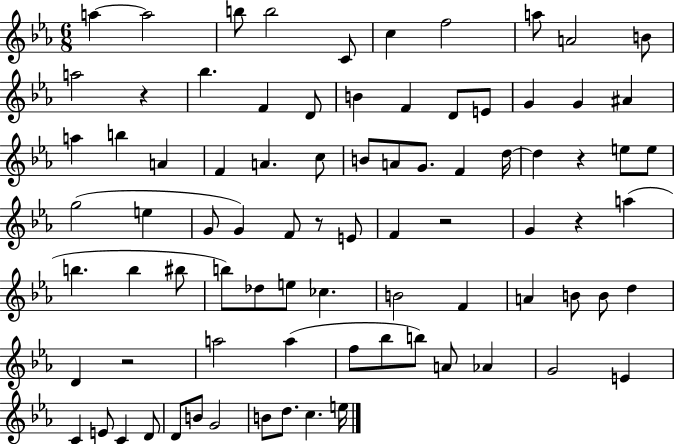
{
  \clef treble
  \numericTimeSignature
  \time 6/8
  \key ees \major
  a''4~ a''2 | b''8 b''2 c'8 | c''4 f''2 | a''8 a'2 b'8 | \break a''2 r4 | bes''4. f'4 d'8 | b'4 f'4 d'8 e'8 | g'4 g'4 ais'4 | \break a''4 b''4 a'4 | f'4 a'4. c''8 | b'8 a'8 g'8. f'4 d''16~ | d''4 r4 e''8 e''8 | \break g''2( e''4 | g'8 g'4) f'8 r8 e'8 | f'4 r2 | g'4 r4 a''4( | \break b''4. b''4 bis''8 | b''8) des''8 e''8 ces''4. | b'2 f'4 | a'4 b'8 b'8 d''4 | \break d'4 r2 | a''2 a''4( | f''8 bes''8 b''8) a'8 aes'4 | g'2 e'4 | \break c'4 e'8 c'4 d'8 | d'8 b'8 g'2 | b'8 d''8. c''4. e''16 | \bar "|."
}